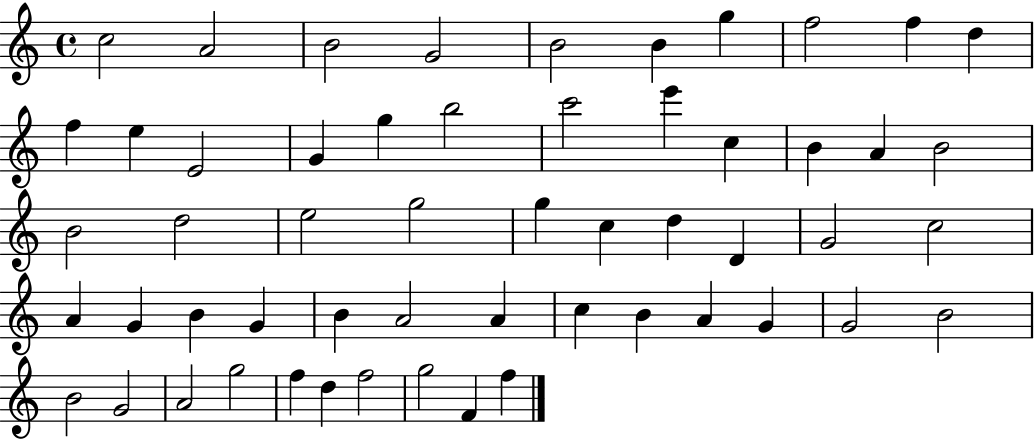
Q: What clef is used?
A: treble